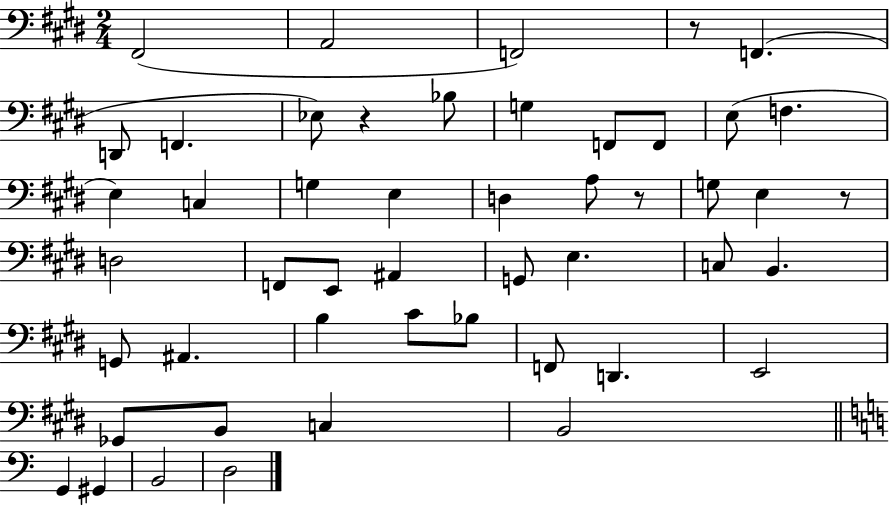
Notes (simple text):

F#2/h A2/h F2/h R/e F2/q. D2/e F2/q. Eb3/e R/q Bb3/e G3/q F2/e F2/e E3/e F3/q. E3/q C3/q G3/q E3/q D3/q A3/e R/e G3/e E3/q R/e D3/h F2/e E2/e A#2/q G2/e E3/q. C3/e B2/q. G2/e A#2/q. B3/q C#4/e Bb3/e F2/e D2/q. E2/h Gb2/e B2/e C3/q B2/h G2/q G#2/q B2/h D3/h